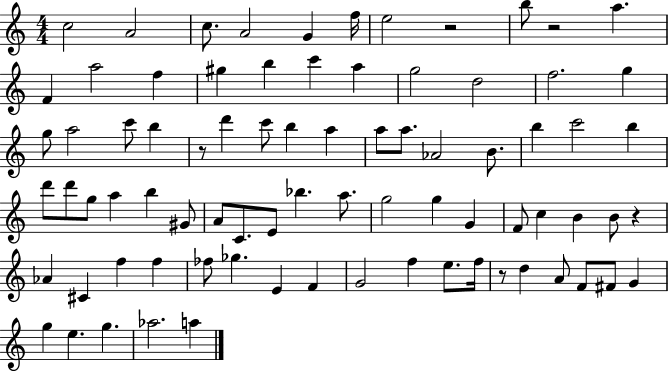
{
  \clef treble
  \numericTimeSignature
  \time 4/4
  \key c \major
  c''2 a'2 | c''8. a'2 g'4 f''16 | e''2 r2 | b''8 r2 a''4. | \break f'4 a''2 f''4 | gis''4 b''4 c'''4 a''4 | g''2 d''2 | f''2. g''4 | \break g''8 a''2 c'''8 b''4 | r8 d'''4 c'''8 b''4 a''4 | a''8 a''8. aes'2 b'8. | b''4 c'''2 b''4 | \break d'''8 d'''8 g''8 a''4 b''4 gis'8 | a'8 c'8. e'8 bes''4. a''8. | g''2 g''4 g'4 | f'8 c''4 b'4 b'8 r4 | \break aes'4 cis'4 f''4 f''4 | fes''8 ges''4. e'4 f'4 | g'2 f''4 e''8. f''16 | r8 d''4 a'8 f'8 fis'8 g'4 | \break g''4 e''4. g''4. | aes''2. a''4 | \bar "|."
}